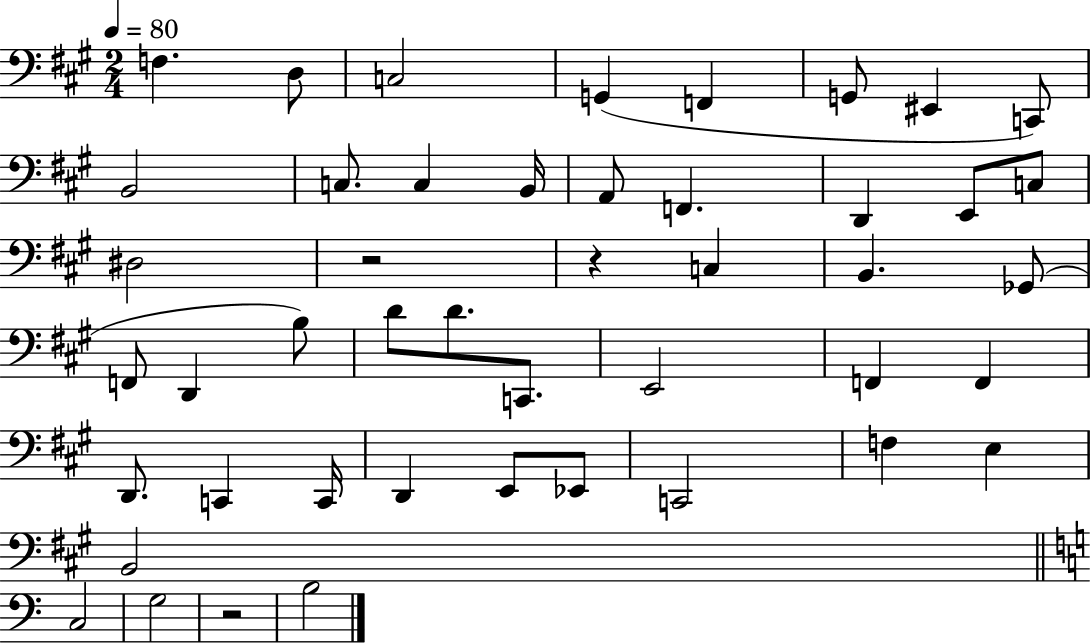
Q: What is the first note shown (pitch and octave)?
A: F3